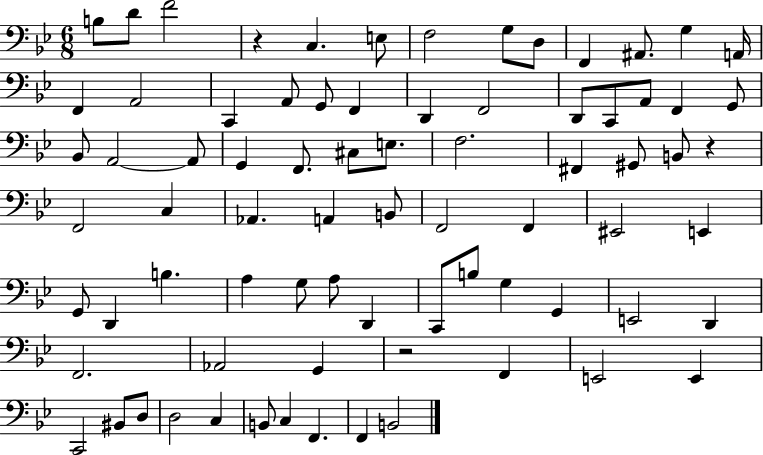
{
  \clef bass
  \numericTimeSignature
  \time 6/8
  \key bes \major
  b8 d'8 f'2 | r4 c4. e8 | f2 g8 d8 | f,4 ais,8. g4 a,16 | \break f,4 a,2 | c,4 a,8 g,8 f,4 | d,4 f,2 | d,8 c,8 a,8 f,4 g,8 | \break bes,8 a,2~ a,8 | g,4 f,8. cis8 e8. | f2. | fis,4 gis,8 b,8 r4 | \break f,2 c4 | aes,4. a,4 b,8 | f,2 f,4 | eis,2 e,4 | \break g,8 d,4 b4. | a4 g8 a8 d,4 | c,8 b8 g4 g,4 | e,2 d,4 | \break f,2. | aes,2 g,4 | r2 f,4 | e,2 e,4 | \break c,2 bis,8 d8 | d2 c4 | b,8 c4 f,4. | f,4 b,2 | \break \bar "|."
}